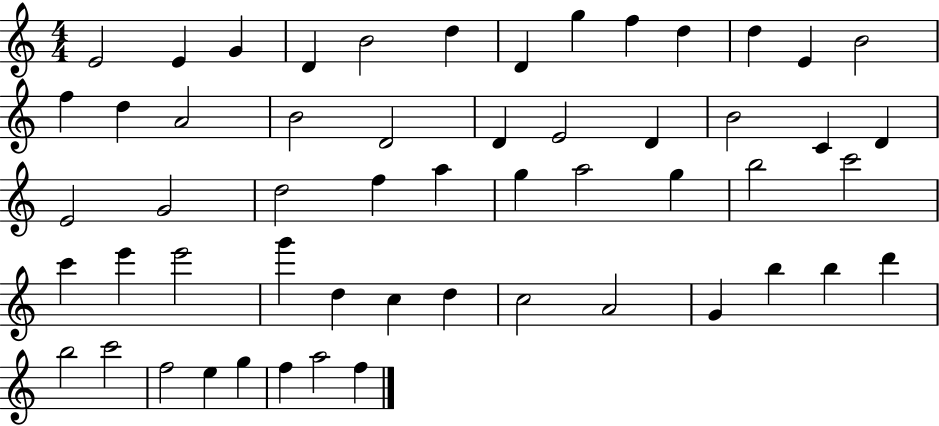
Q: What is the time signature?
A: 4/4